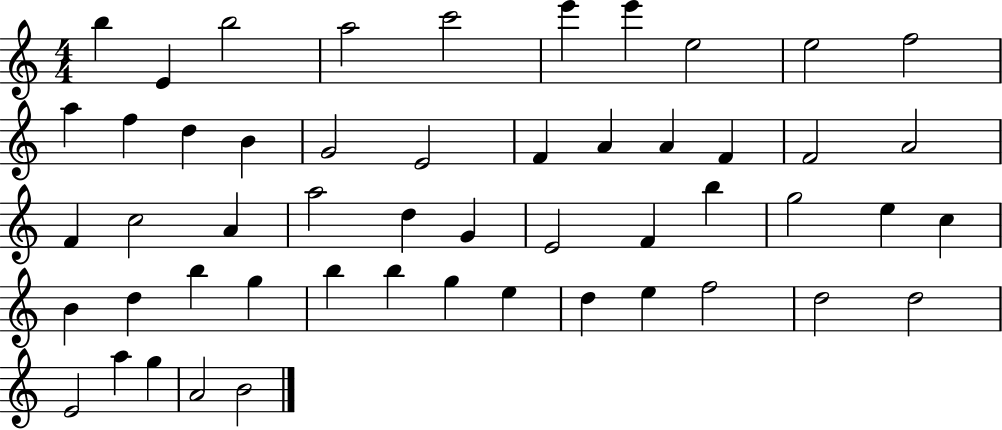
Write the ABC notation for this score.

X:1
T:
M:4/4
L:1/8
K:C
b2 E2 b4 | a4 c'4 | e'2 e'2 e4 | e4 f4 |
a2 f2 d2 B2 | G4 E4 | F2 A2 A2 F2 | F4 A4 |
F2 c4 A2 | a4 d2 G2 | E4 F2 b2 | g4 e2 c2 |
B2 d2 b2 g2 | b2 b2 g2 e2 | d2 e2 f4 | d4 d4 |
E4 a2 g2 | A4 B4 |]